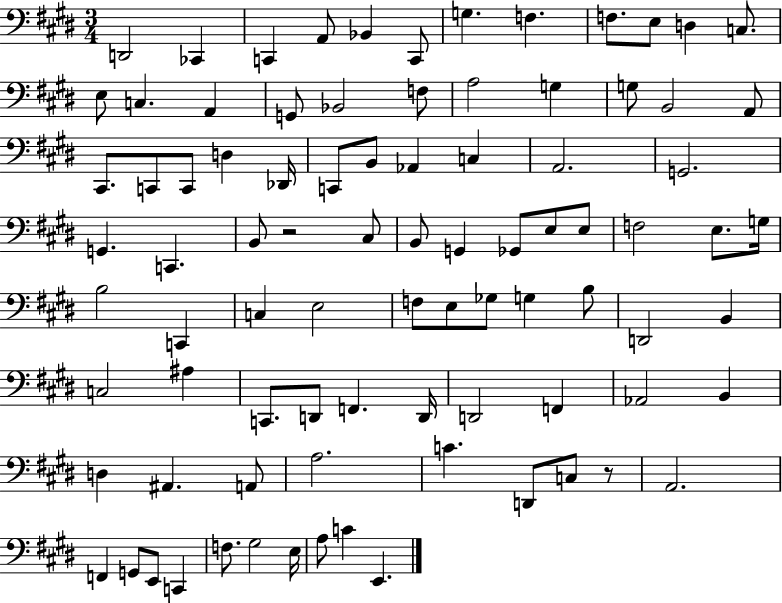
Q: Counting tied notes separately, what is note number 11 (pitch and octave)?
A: D3